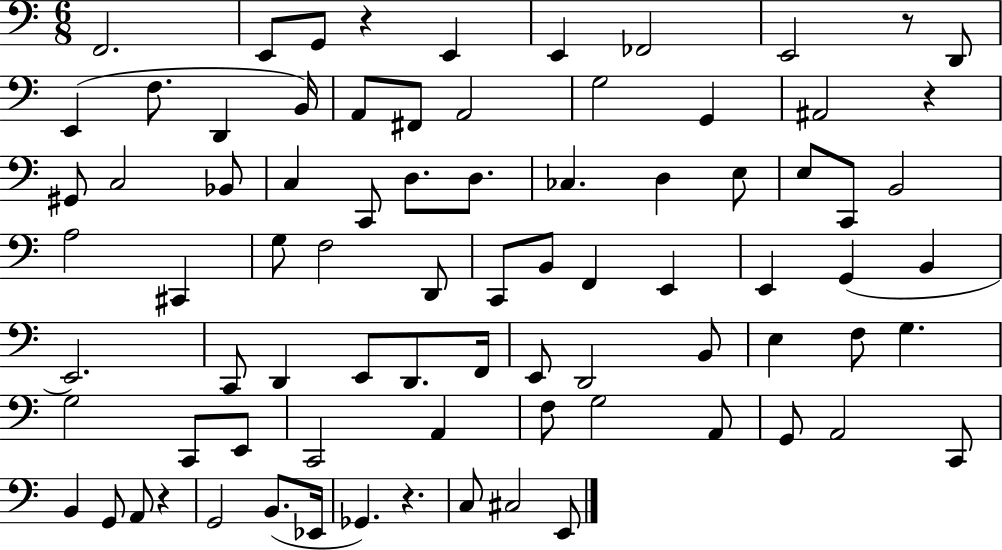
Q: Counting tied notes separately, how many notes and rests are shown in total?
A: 81